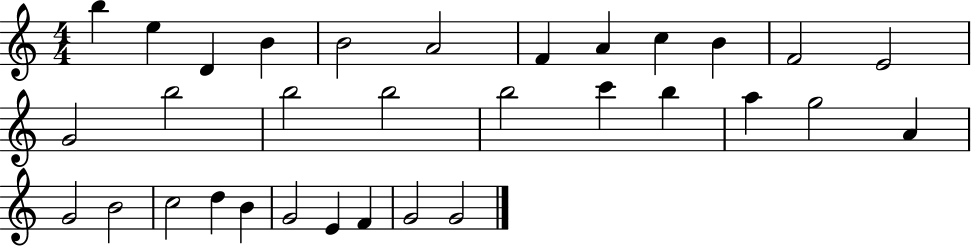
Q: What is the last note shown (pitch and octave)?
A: G4